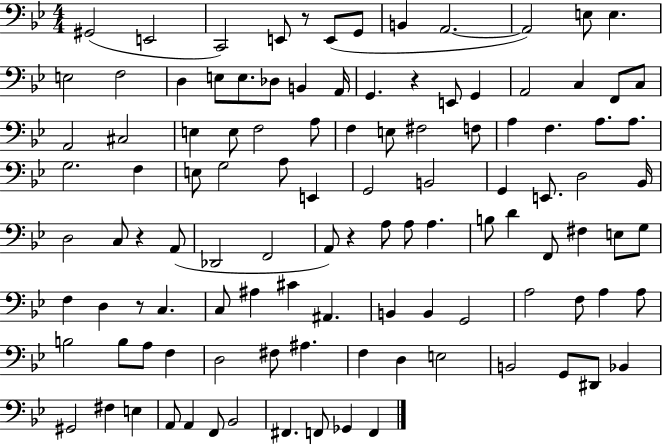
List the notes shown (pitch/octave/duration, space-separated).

G#2/h E2/h C2/h E2/e R/e E2/e G2/e B2/q A2/h. A2/h E3/e E3/q. E3/h F3/h D3/q E3/e E3/e. Db3/e B2/q A2/s G2/q. R/q E2/e G2/q A2/h C3/q F2/e C3/e A2/h C#3/h E3/q E3/e F3/h A3/e F3/q E3/e F#3/h F3/e A3/q F3/q. A3/e. A3/e. G3/h. F3/q E3/e G3/h A3/e E2/q G2/h B2/h G2/q E2/e. D3/h Bb2/s D3/h C3/e R/q A2/e Db2/h F2/h A2/e R/q A3/e A3/e A3/q. B3/e D4/q F2/e F#3/q E3/e G3/e F3/q D3/q R/e C3/q. C3/e A#3/q C#4/q A#2/q. B2/q B2/q G2/h A3/h F3/e A3/q A3/e B3/h B3/e A3/e F3/q D3/h F#3/e A#3/q. F3/q D3/q E3/h B2/h G2/e D#2/e Bb2/q G#2/h F#3/q E3/q A2/e A2/q F2/e Bb2/h F#2/q. F2/e Gb2/q F2/q